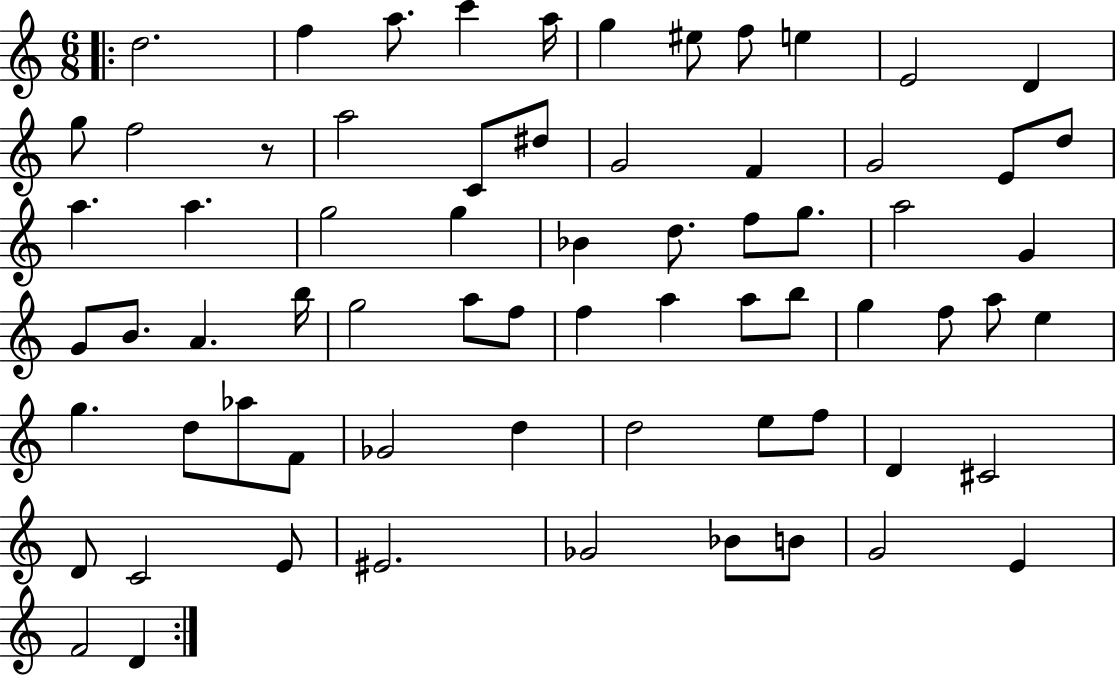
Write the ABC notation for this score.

X:1
T:
M:6/8
L:1/8
K:C
|: d6 | f2 a3/2 c'2 a/2 | g2 ^e f =e2 | E4 D2 |
g f4 z | a4 C ^d | G4 F2 | G4 E d |
a3 a3 | g4 g2 | _B2 d3/2 f g3/2 | a4 G2 |
G B3/2 A3 b/2 | g4 a f | f2 a2 a b | g2 f a e2 |
g3 d _a F | _G4 d2 | d4 e f | D2 ^C4 |
D C4 E | ^E6 | _G4 _B =B | G4 E2 |
F4 D2 :|